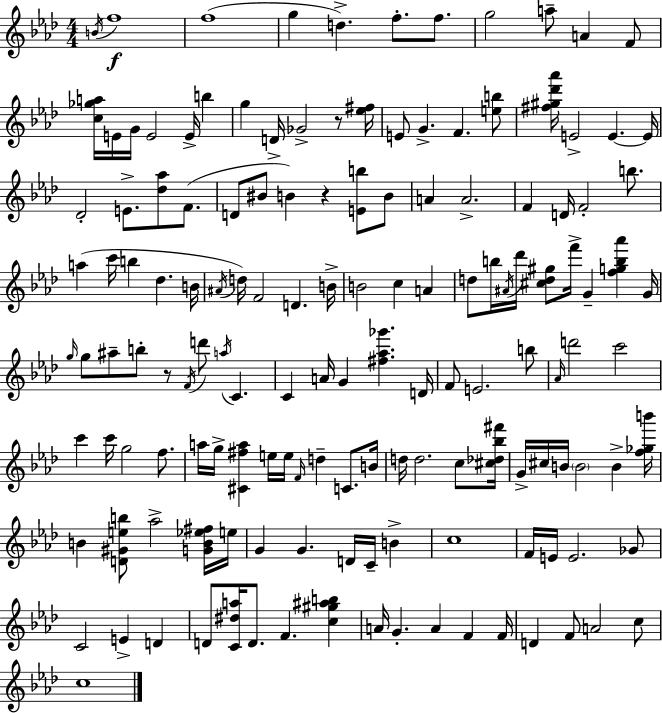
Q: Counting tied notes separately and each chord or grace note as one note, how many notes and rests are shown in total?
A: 144